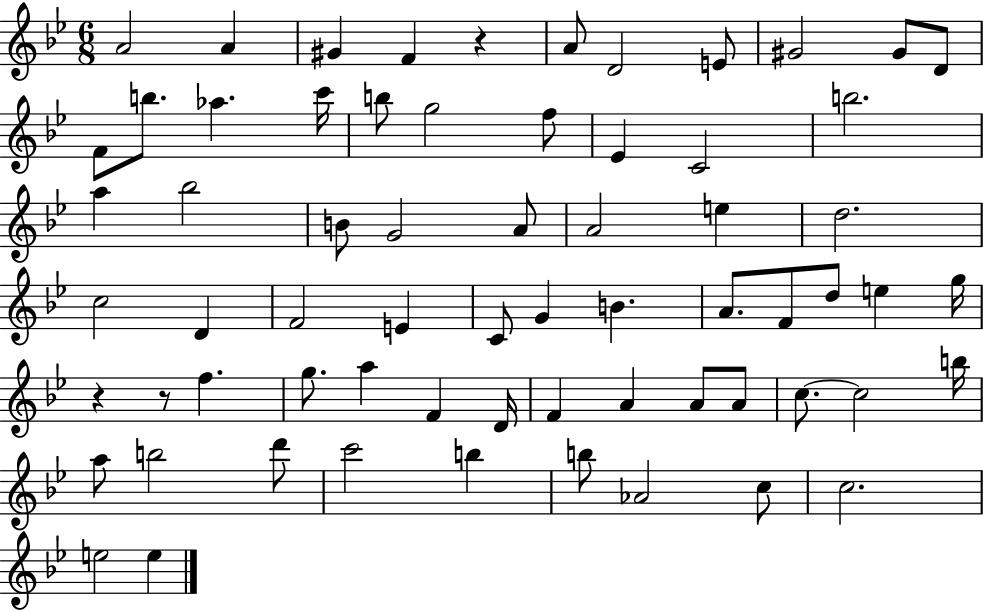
X:1
T:
M:6/8
L:1/8
K:Bb
A4 A2 | ^G2 F2 z2 | A D4 =E | ^G4 ^G D |
F =b3/2 _a3 c'/2 | =b g4 f | E2 C4 | =b6 |
a2 b4 | =B G4 A | A4 =e2 | d6 |
c4 D2 | F4 =E2 | C G2 =B3 | A3/2 F d =e2 g/2 |
z2 z f3 | g3/2 a2 F2 D/2 | F2 A2 A A | c3/2- c4 =b/2 |
a =b4 d' | c'4 =b2 | =b _A4 c | c6 |
=e4 =e2 |]